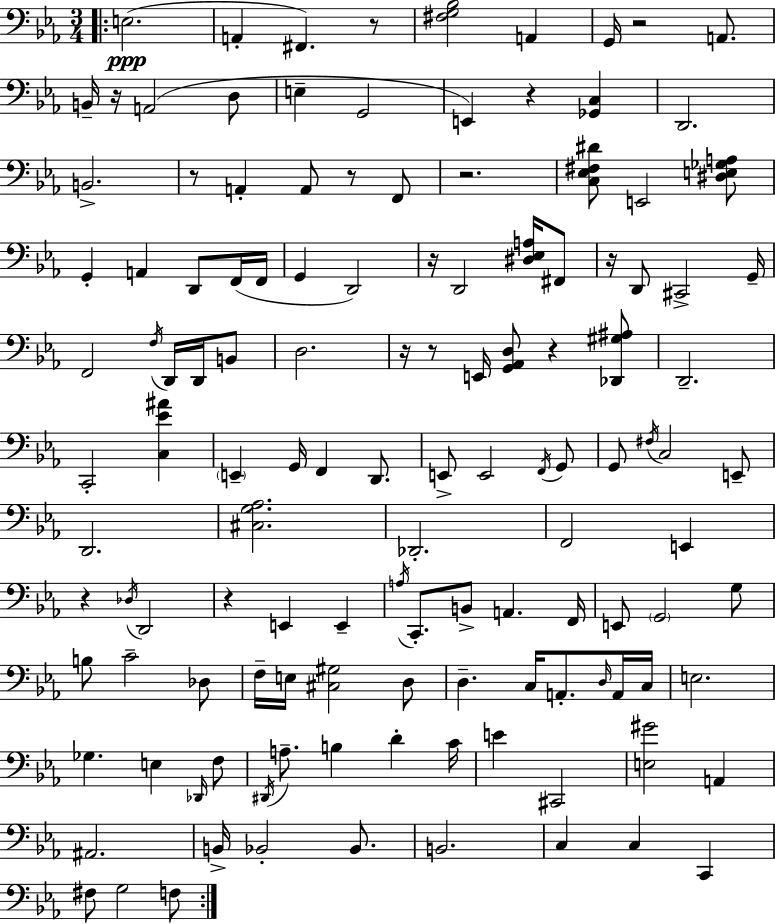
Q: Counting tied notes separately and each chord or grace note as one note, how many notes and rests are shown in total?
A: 128